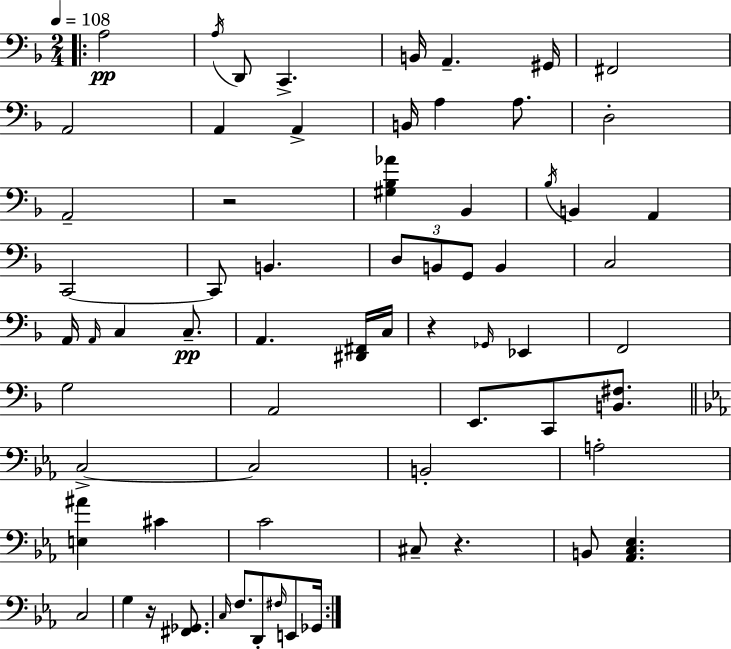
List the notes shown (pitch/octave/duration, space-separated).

A3/h {A3/s} D2/e C2/q. B2/s A2/q. G#2/s F#2/h A2/h A2/q A2/q B2/s A3/q A3/e. D3/h A2/h R/h [G#3,Bb3,Ab4]/q Bb2/q {Bb3/s} B2/q A2/q C2/h C2/e B2/q. 3(D3/e B2/e G2/e) B2/q C3/h A2/s {A2/s} C3/q C3/e. A2/q. [D#2,F#2]/s C3/s R/q {Gb2/s} Eb2/q F2/h G3/h A2/h E2/e. C2/e [B2,F#3]/e. C3/h C3/h B2/h A3/h [E3,A#4]/q C#4/q C4/h C#3/e R/q. B2/e [Ab2,C3,Eb3]/q. C3/h G3/q R/s [F#2,Gb2]/e. {C3/s} F3/e. D2/e {F#3/s} E2/e Gb2/s